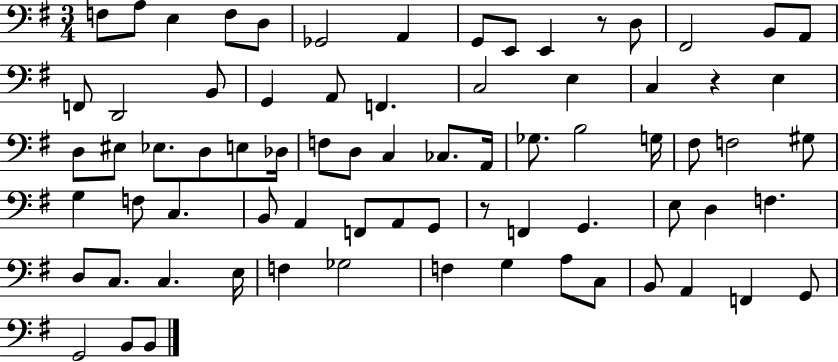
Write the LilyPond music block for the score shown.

{
  \clef bass
  \numericTimeSignature
  \time 3/4
  \key g \major
  f8 a8 e4 f8 d8 | ges,2 a,4 | g,8 e,8 e,4 r8 d8 | fis,2 b,8 a,8 | \break f,8 d,2 b,8 | g,4 a,8 f,4. | c2 e4 | c4 r4 e4 | \break d8 eis8 ees8. d8 e8 des16 | f8 d8 c4 ces8. a,16 | ges8. b2 g16 | fis8 f2 gis8 | \break g4 f8 c4. | b,8 a,4 f,8 a,8 g,8 | r8 f,4 g,4. | e8 d4 f4. | \break d8 c8. c4. e16 | f4 ges2 | f4 g4 a8 c8 | b,8 a,4 f,4 g,8 | \break g,2 b,8 b,8 | \bar "|."
}